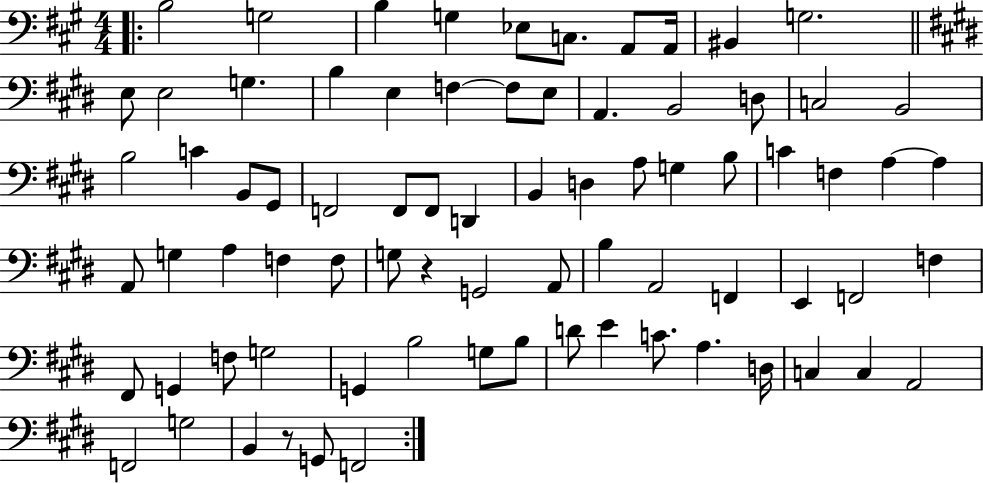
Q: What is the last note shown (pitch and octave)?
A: F2